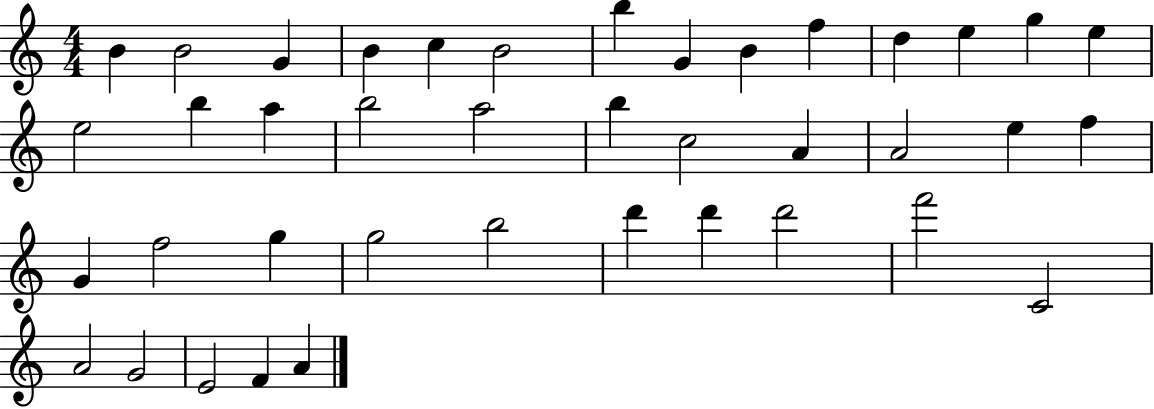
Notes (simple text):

B4/q B4/h G4/q B4/q C5/q B4/h B5/q G4/q B4/q F5/q D5/q E5/q G5/q E5/q E5/h B5/q A5/q B5/h A5/h B5/q C5/h A4/q A4/h E5/q F5/q G4/q F5/h G5/q G5/h B5/h D6/q D6/q D6/h F6/h C4/h A4/h G4/h E4/h F4/q A4/q